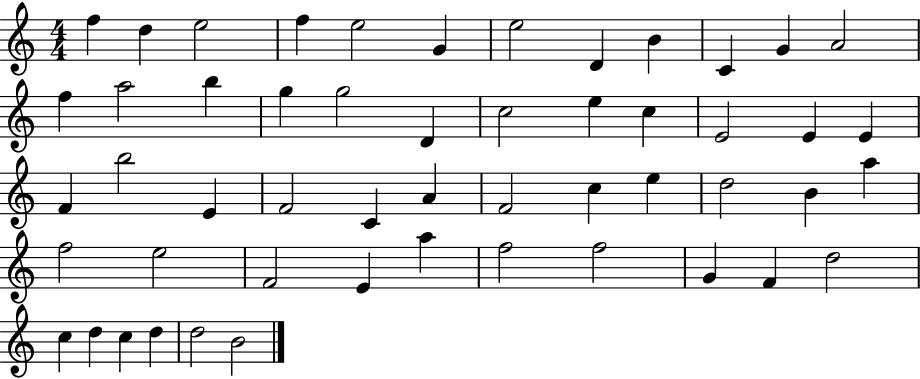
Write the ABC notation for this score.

X:1
T:
M:4/4
L:1/8
K:C
f2 d2 e4 | f2 e4 G2 | e4 D2 B2 | C2 G2 A4 |
f2 a4 b2 | g2 g4 D2 | c4 e2 c2 | E4 E2 E2 |
F2 b4 E2 | F4 C2 A2 | F4 c2 e2 | d4 B2 a2 |
f4 e4 | F4 E2 a2 | f4 f4 | G2 F2 d4 |
c2 d2 c2 d2 | d4 B4 |]